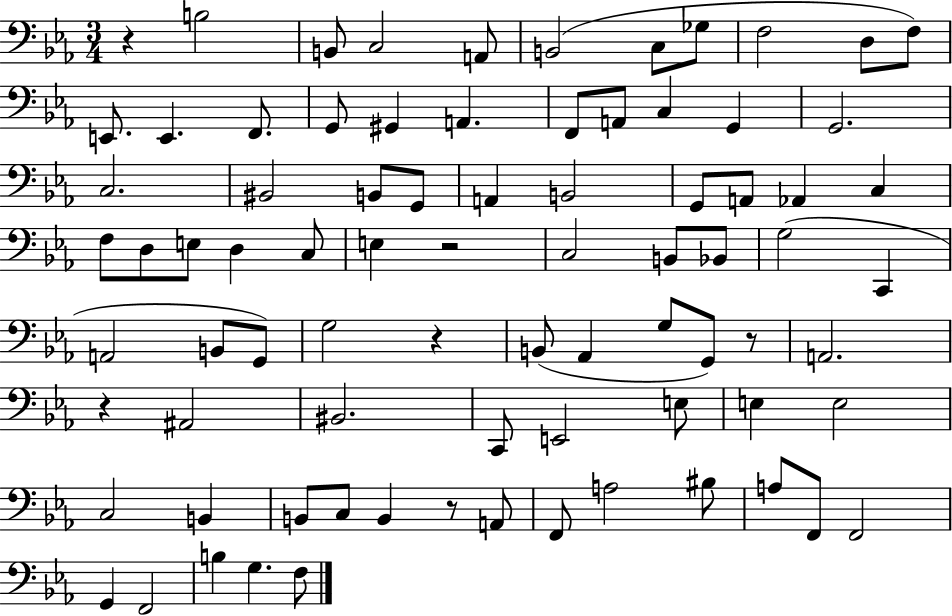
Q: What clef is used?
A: bass